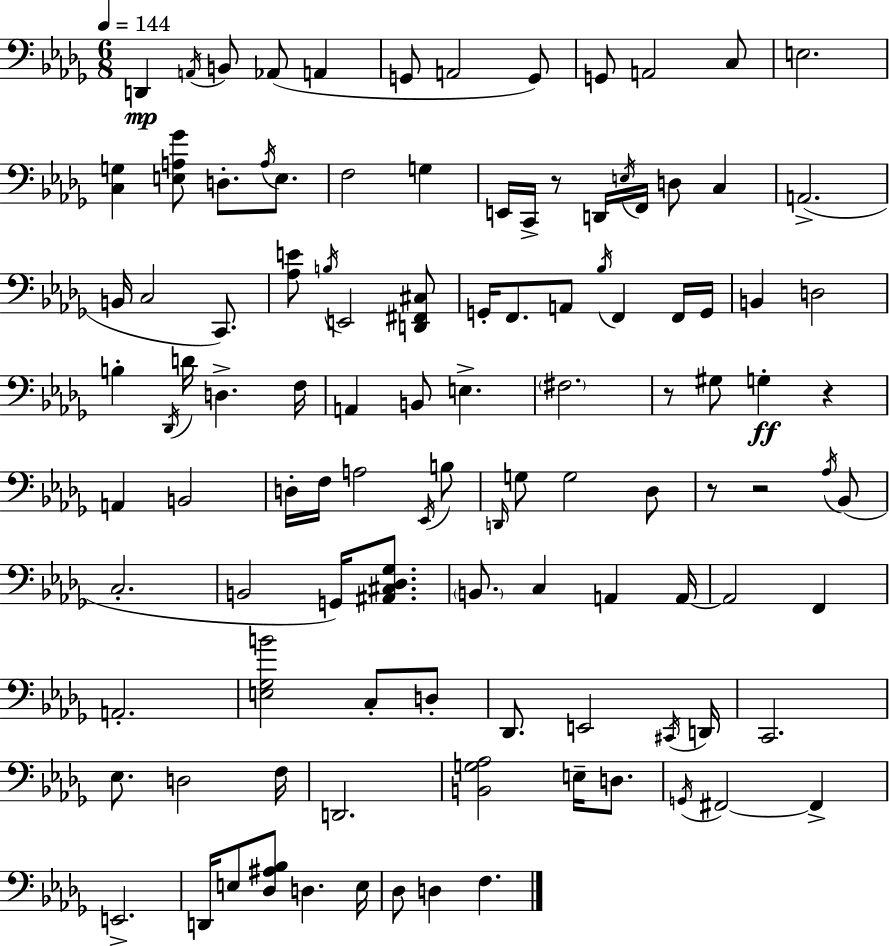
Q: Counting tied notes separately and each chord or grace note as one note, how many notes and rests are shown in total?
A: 110